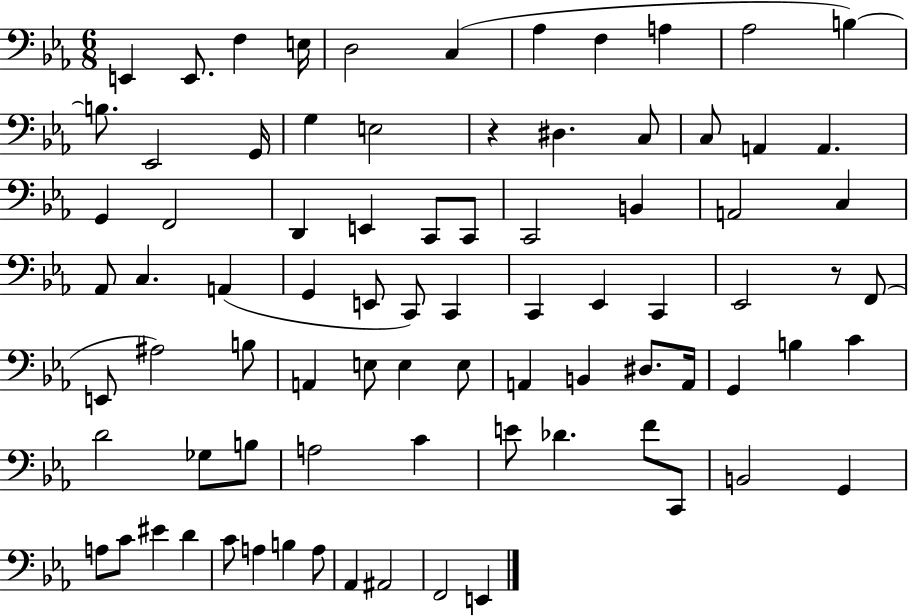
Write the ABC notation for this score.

X:1
T:
M:6/8
L:1/8
K:Eb clef=bass
=E,,2 =E,,3/2 F,2 =E,/2 | D,4 (C,2 | A,2 F,2 =A,2 | A,4 =B,2-) |
=B,3/2 E,,4 G,,/2 | G,2 =E,4 | z2 ^D,3 C, | C, =A,,2 =A,,3 |
G,,2 F,,4 | D,,2 =E,,2 C,, C,, | C,,4 =B,,2 | =A,,4 C,2 |
A,, C,3 (=A,,2 | G,,2 =E,, C,,) C,,2 | C,,2 E,,2 C,,2 | E,,4 z (F,, |
=E,, ^A,4) =B, | =A,,2 =E, =E,2 =E, | =A,,2 =B,,2 ^D,3/2 =A,,/2 | G,,2 =B,2 C2 |
D4 _G, =B, | =A,4 C2 | =E _D3 F C,, | =B,,4 G,,2 |
=A, C ^E2 D2 | C =A,2 =B,2 =A, | A,,2 ^A,,4 | F,,4 =E,,2 |]